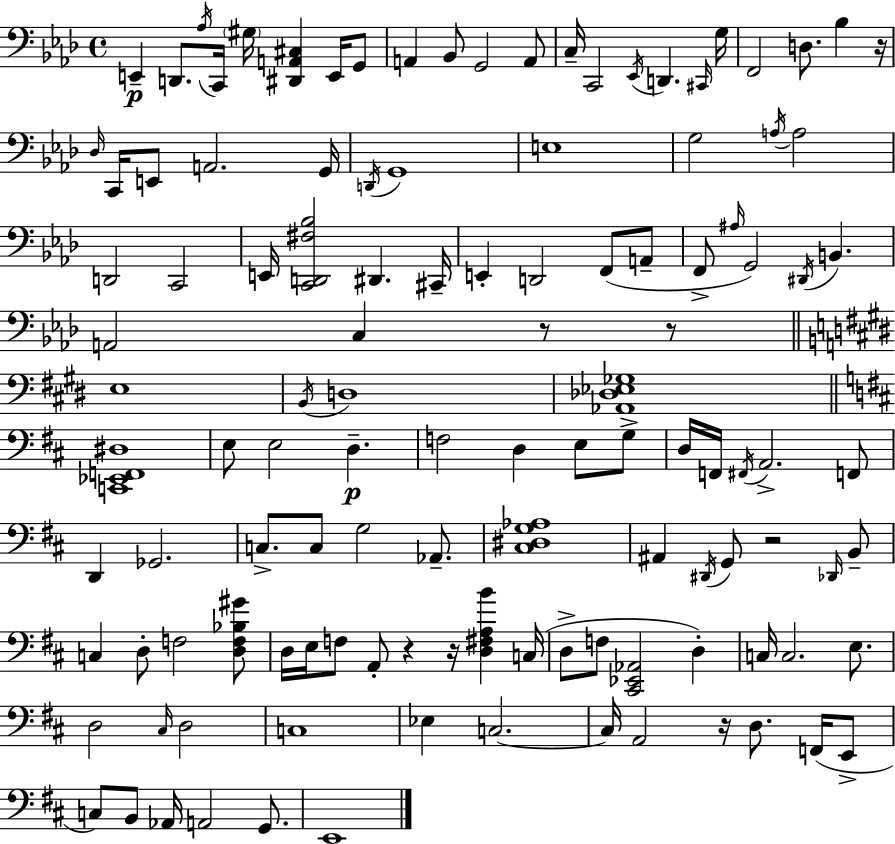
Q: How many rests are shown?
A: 7